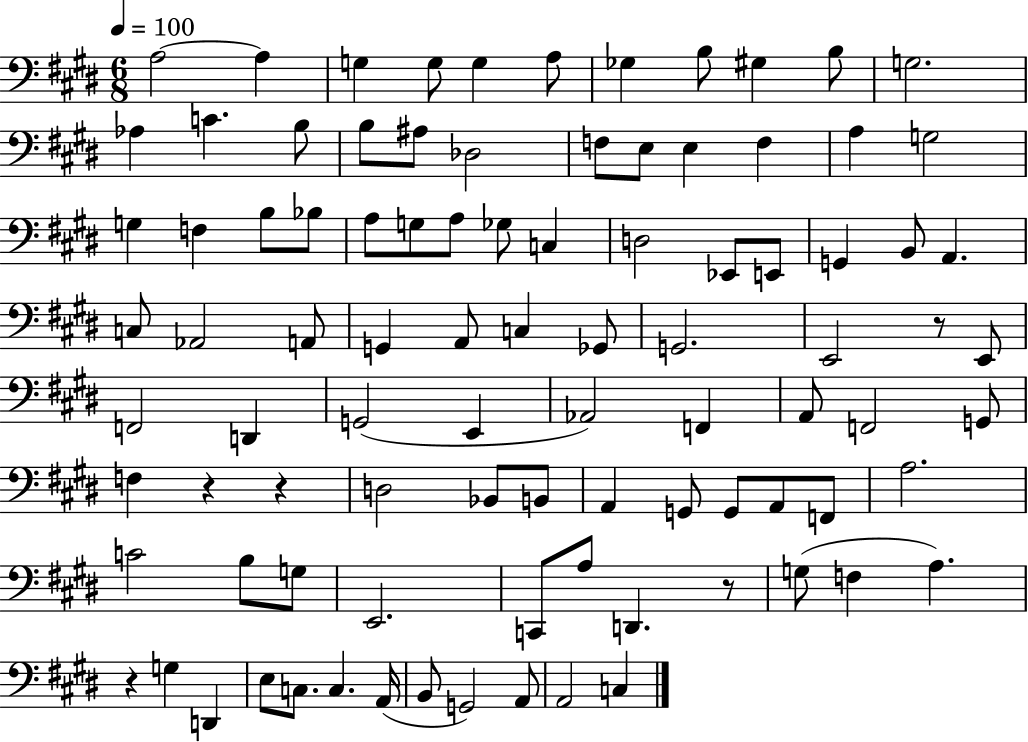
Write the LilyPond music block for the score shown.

{
  \clef bass
  \numericTimeSignature
  \time 6/8
  \key e \major
  \tempo 4 = 100
  a2~ a4 | g4 g8 g4 a8 | ges4 b8 gis4 b8 | g2. | \break aes4 c'4. b8 | b8 ais8 des2 | f8 e8 e4 f4 | a4 g2 | \break g4 f4 b8 bes8 | a8 g8 a8 ges8 c4 | d2 ees,8 e,8 | g,4 b,8 a,4. | \break c8 aes,2 a,8 | g,4 a,8 c4 ges,8 | g,2. | e,2 r8 e,8 | \break f,2 d,4 | g,2( e,4 | aes,2) f,4 | a,8 f,2 g,8 | \break f4 r4 r4 | d2 bes,8 b,8 | a,4 g,8 g,8 a,8 f,8 | a2. | \break c'2 b8 g8 | e,2. | c,8 a8 d,4. r8 | g8( f4 a4.) | \break r4 g4 d,4 | e8 c8. c4. a,16( | b,8 g,2) a,8 | a,2 c4 | \break \bar "|."
}